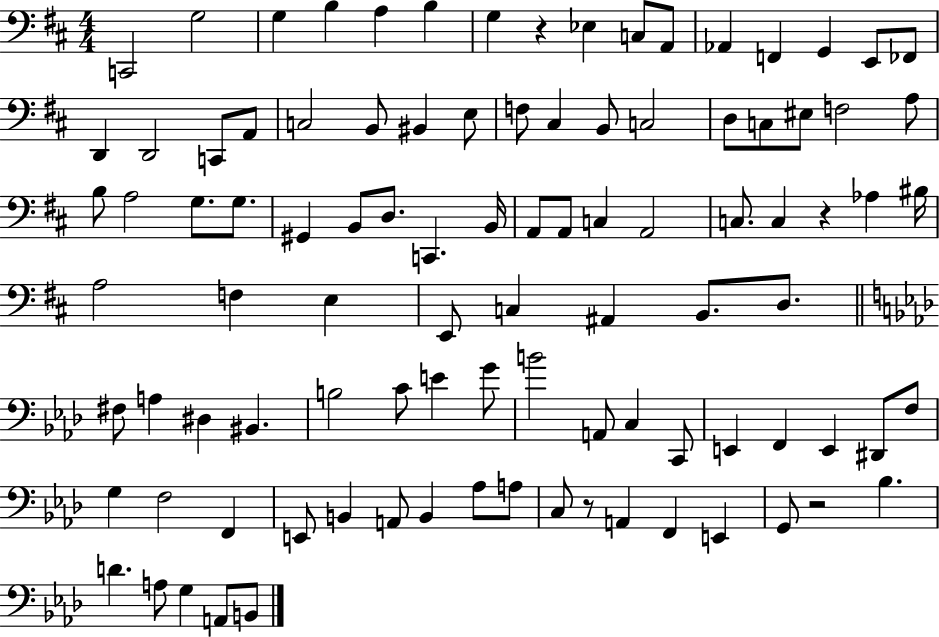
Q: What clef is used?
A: bass